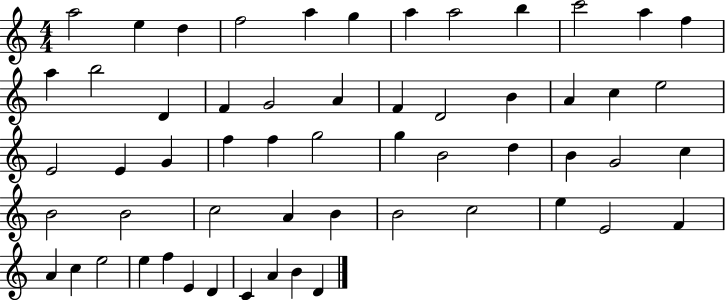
X:1
T:
M:4/4
L:1/8
K:C
a4 e2 d2 | f4 a2 g2 | a2 a4 b2 | c'4 a2 f2 |
a2 b4 D2 | F2 G4 A2 | F2 D4 B2 | A2 c2 e4 |
E4 E2 G2 | f2 f2 g4 | g2 B4 d2 | B2 G4 c2 |
B4 B4 | c4 A2 B2 | B4 c4 | e2 E4 F2 |
A2 c2 e4 | e2 f2 E2 D2 | C2 A2 B2 D2 |]